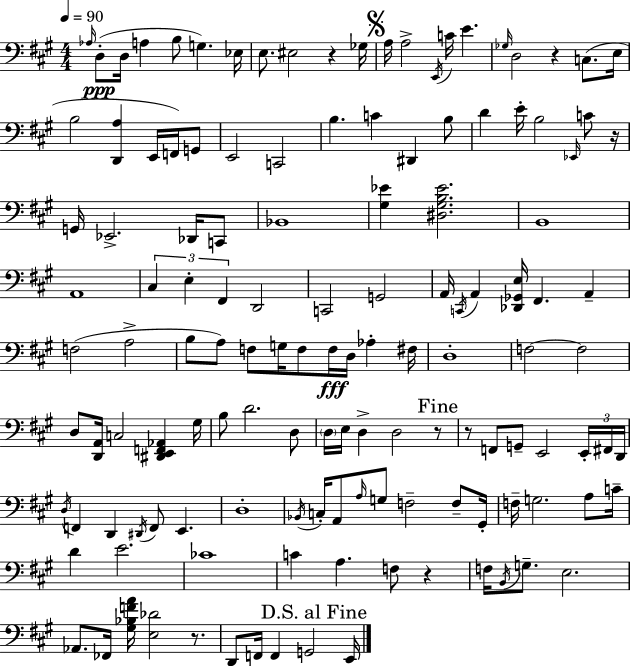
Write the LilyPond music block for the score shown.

{
  \clef bass
  \numericTimeSignature
  \time 4/4
  \key a \major
  \tempo 4 = 90
  \grace { aes16 }(\ppp d8-. d16 a4 b8 g4.) ees16 | e8. eis2 r4 ges16 | \mark \markup { \musicglyph "scripts.segno" } a16 a2-> \acciaccatura { e,16 } c'16 e'4. | \grace { ges16 } d2 r4 c8.( e16 | \break b2 <d, a>4 e,16 f,16) g,8 | e,2 c,2 | b4. c'4 dis,4 b8 | d'4 e'16-. b2 \grace { ees,16 } c'8 r16 | \break g,16 ees,2.-> des,16 c,8 | bes,1 | <gis ees'>4 <dis gis b ees'>2. | b,1 | \break a,1 | \tuplet 3/2 { cis4 e4-. fis,4 } d,2 | c,2 g,2 | a,16 \acciaccatura { c,16 } a,4 <des, ges, e>16 fis,4. a,4-- | \break f2( a2-> | b8 a8) f8 g16 f8 f16\fff d16 aes4-. fis16 | d1-. | f2~ f2 | \break d8 <d, a,>16 c2 <dis, e, f, aes,>4 gis16 | b8 d'2. d8 | \parenthesize d16 e16 d4-> d2 r8 | \once \override Score.RehearsalMark.break-visibility = #begin-of-line-invisible \once \override Score.RehearsalMark.self-alignment-X = #RIGHT \mark "Fine" r8 f,8 g,8-- e,2 \tuplet 3/2 { e,16-. fis,16 d,16 } | \break \acciaccatura { d16 } f,4 d,4 \acciaccatura { dis,16 } f,8 e,4. | d1-. | \acciaccatura { bes,16 } c16-. a,8 \grace { a16 } g8 f2-- f8-- gis,16-. | f16-- g2. a8 c'16-- | \break d'4 e'2. | ces'1 | c'4 a4. f8 r4 | f16 \acciaccatura { b,16 } g8.-- e2. | \break aes,8. fes,16 <gis bes f' a'>16 <e des'>2 r8. | d,8 f,16 f,4 g,2 e,16 | \once \override Score.RehearsalMark.break-visibility = #begin-of-line-invisible \once \override Score.RehearsalMark.self-alignment-X = #RIGHT \mark "D.S. al Fine" \bar "|."
}